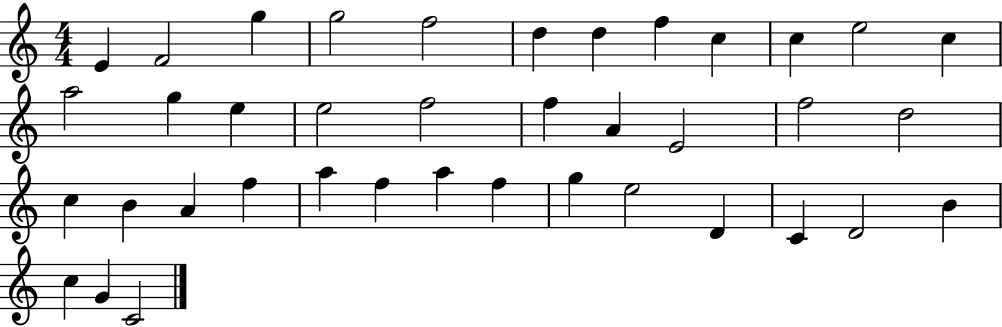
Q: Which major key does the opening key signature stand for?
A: C major